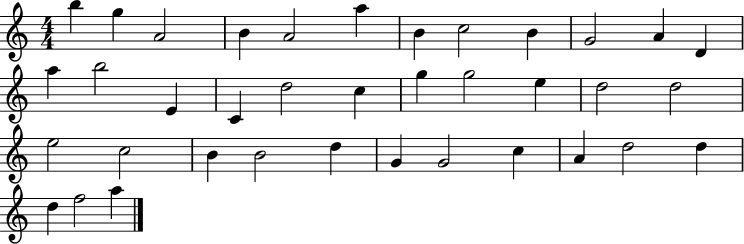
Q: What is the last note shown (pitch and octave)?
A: A5